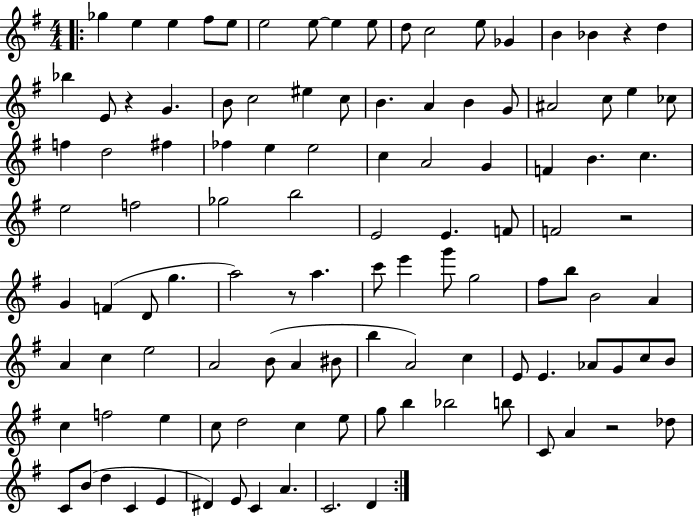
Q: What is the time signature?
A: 4/4